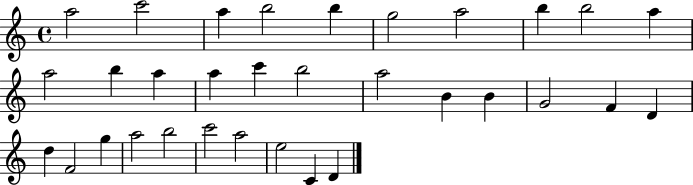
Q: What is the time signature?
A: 4/4